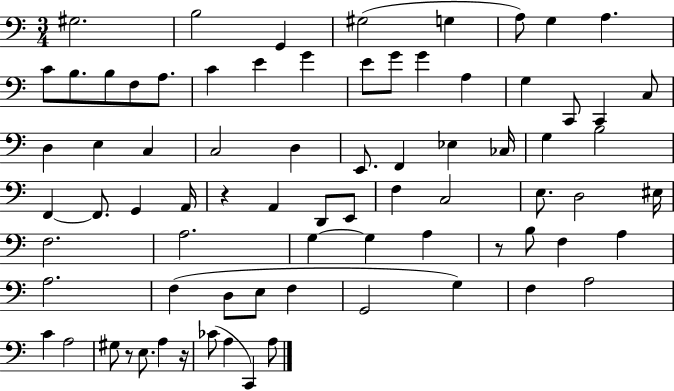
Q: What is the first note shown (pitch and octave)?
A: G#3